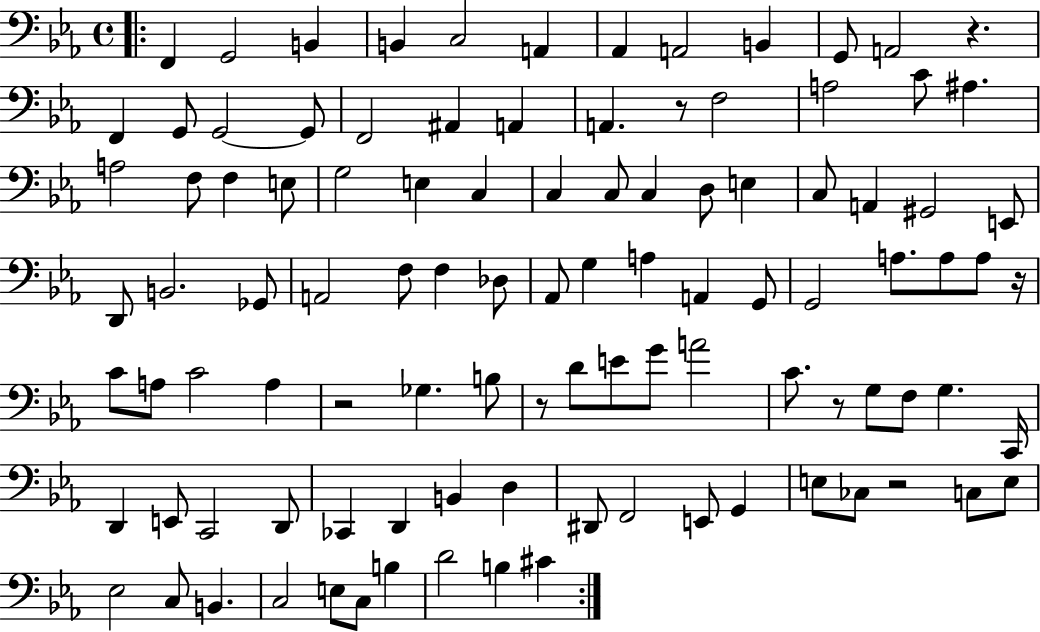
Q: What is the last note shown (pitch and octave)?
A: C#4